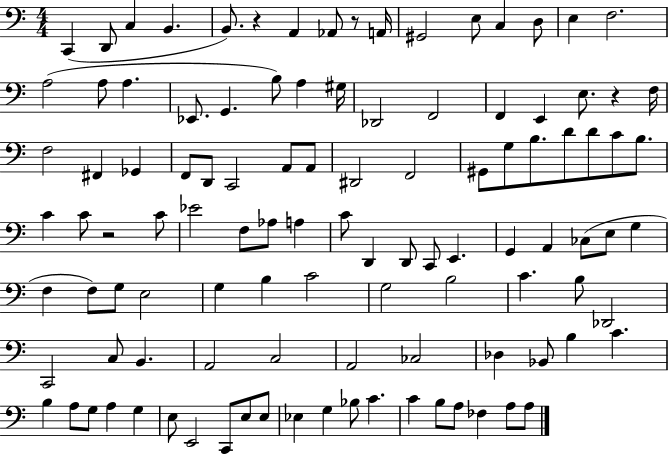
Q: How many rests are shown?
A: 4